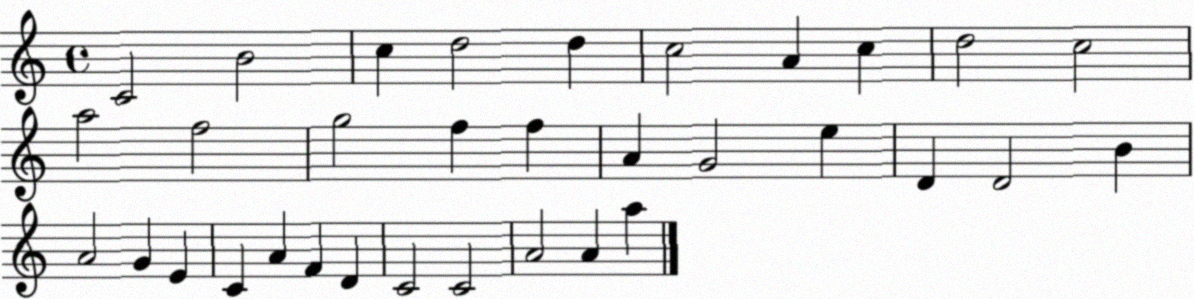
X:1
T:
M:C
L:1/8
K:C
C4 B4 | c2 d4 d2 | c4 A2 c2 | d4 c4 |
a4 f4 | g4 f2 f2 | A2 G4 e2 | D2 D4 B2 |
A4 G2 E2 | C2 A2 F2 D2 | C4 C4 | A4 A2 a2 |]